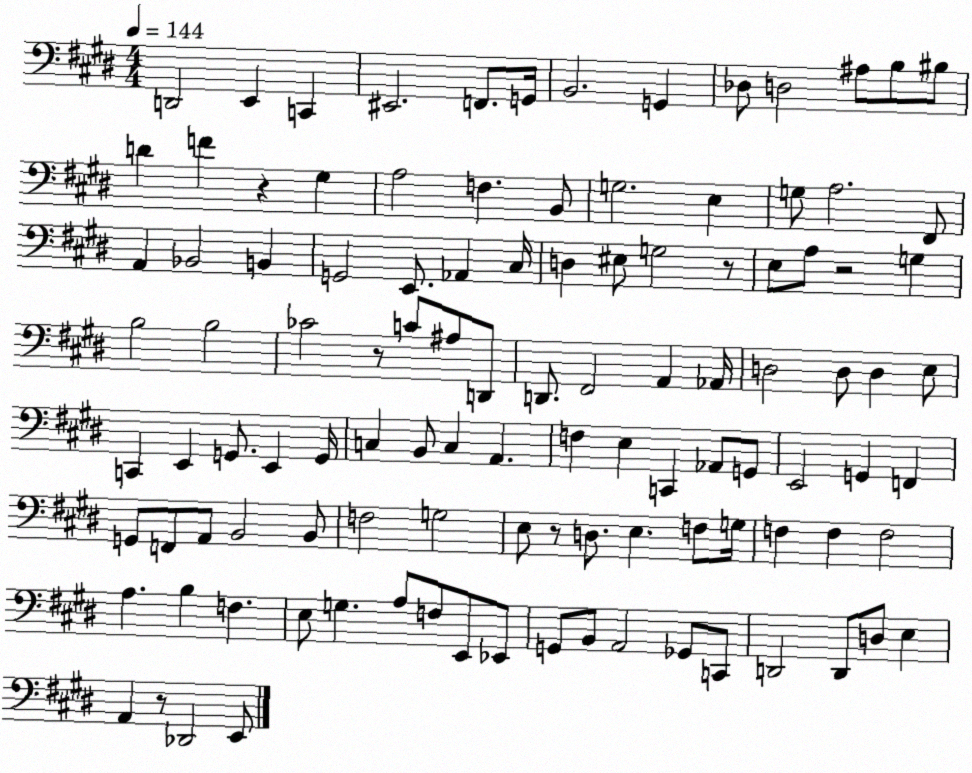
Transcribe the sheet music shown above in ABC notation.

X:1
T:
M:4/4
L:1/8
Q:1/4=144
K:E clef=bass
=D,,4 E,,2 =C,,2 | ^E,,6 =F,,3/2 =G,,/2 | B,,6 =G,,2 | _D, =D,4 ^A, B, ^B, |
=D2 =F2 z2 G,2 | A,4 =F,3 B,, | =G,6 E,2 | =G, A,6 F,, |
A,,2 _B,,4 =B,,2 | =G,,4 E,,3/2 _A,,2 C,/2 | =D,2 ^E, =G,4 z | E, A, z4 =G,2 |
B,4 B,4 | _C4 z =C ^A, =D,, | =D,,3/2 F,,4 A,,2 _A,,/2 | =D,4 =D, =D,2 E, |
=C,,2 E,,2 =G,,3/2 E,,2 =G,,/2 | =C,2 B,, =C,2 A,,3 | =F,2 E,2 =C,,2 _A,, =G,, | E,,4 =G,,2 =F,,2 |
=G,, =F,, A,, B,,4 B,, | =F,4 =G,4 | E, z =D,3/2 E,3 =F, =G,/2 | =F,2 =F,2 =F,4 |
A,3 B,2 =F,3 | E, =G,3 A, =F, E,, _E,, | =G,, B,, A,,4 _G,, =C,, | =D,,4 =D,, =D, E,2 |
A,,2 z _D,,4 E,, |]